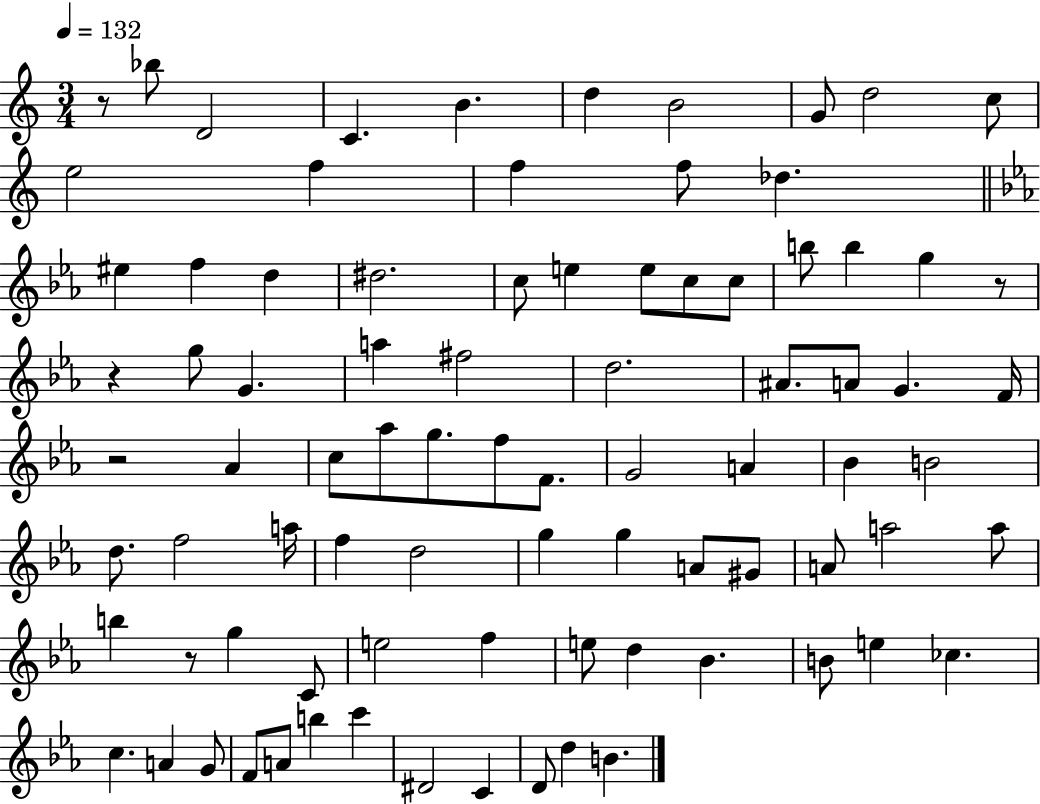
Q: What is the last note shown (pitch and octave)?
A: B4